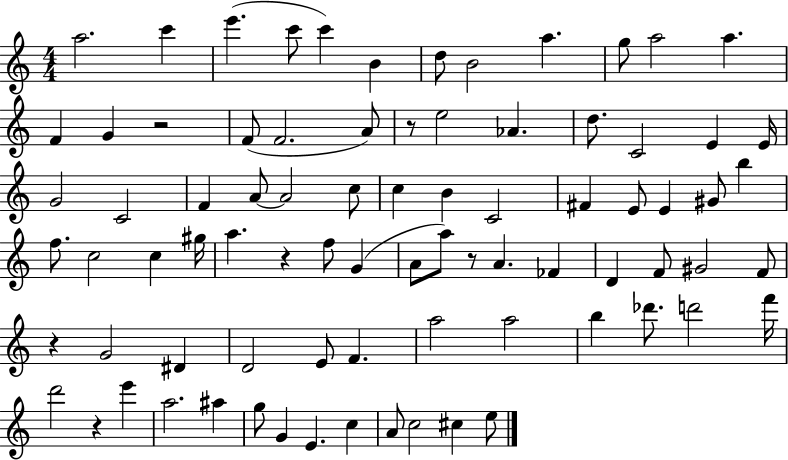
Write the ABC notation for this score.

X:1
T:
M:4/4
L:1/8
K:C
a6 c'2 | (e'3 c' c'2) B2 | d B4 a3 | g a4 a3 |
F2 G2 z4 | (F F6 A) | z e4 _A3 | d3/2 C4 E2 E/2 |
G4 C4 | F2 A- A4 c | c2 B2 C4 | ^F2 E E2 ^G b2 |
f3/2 c4 c2 ^g/2 | a3 z2 f (G2 | A a) z A3 _F2 | D2 F ^G4 F |
z2 G4 ^D2 | D4 E F3 | a4 a4 | b2 _d'3/2 =d'4 f'/2 |
d'4 z2 e'2 | a6 ^a2 | g G2 E3 c2 | A c4 ^c2 e |]